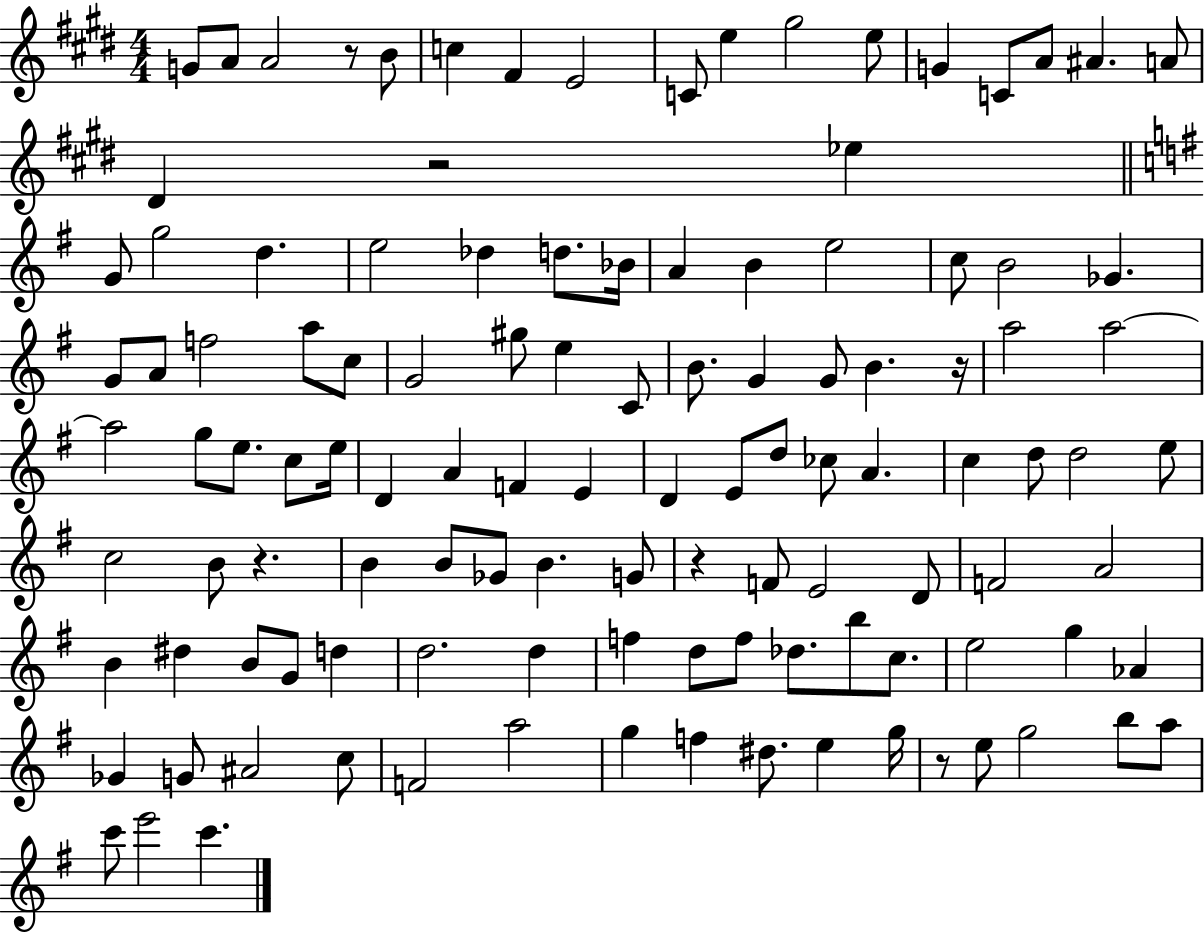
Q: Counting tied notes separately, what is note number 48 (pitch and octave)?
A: G5